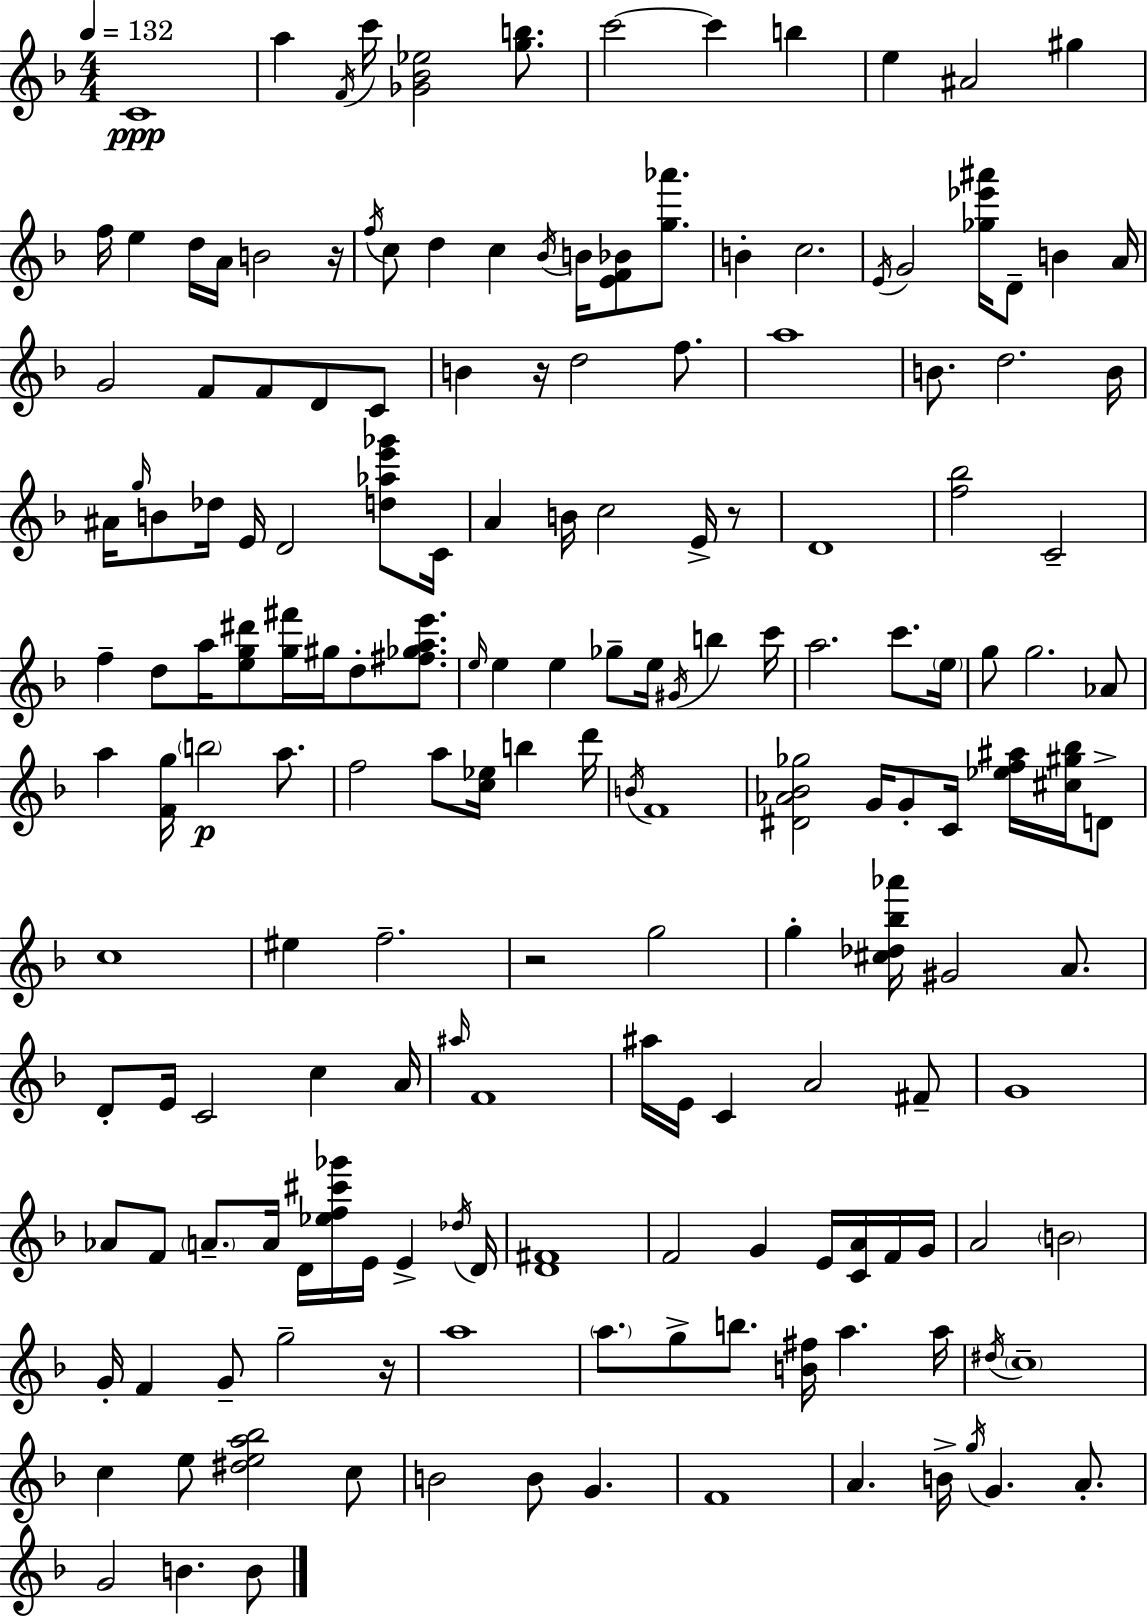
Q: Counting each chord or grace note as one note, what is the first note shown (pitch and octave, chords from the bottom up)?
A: C4